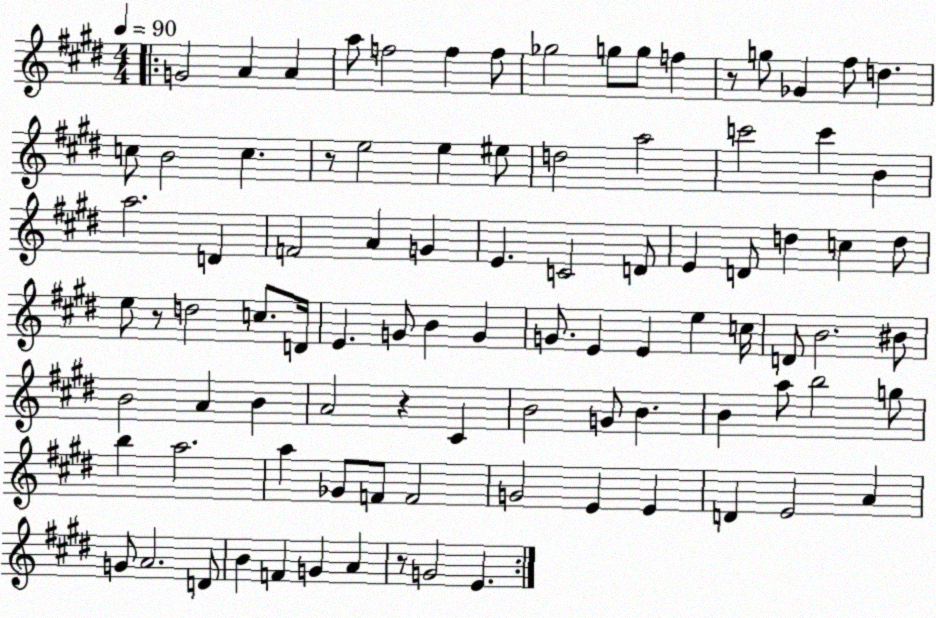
X:1
T:
M:4/4
L:1/8
Q:1/4=90
K:E
|: =G4 A2 A2 | a =f4 =f2 =f | _g4 =g =g =f2 | z =g _G2 f =d3 |
=c B4 =c3 | z e4 e2 ^e | =d4 a4 | =c'4 =c'2 B2 |
a6 =D2 | =F4 A2 =G2 | E3 =C4 =D | E2 =D =d2 =c2 =d |
e z =d4 =c3/2 =D/2 | E3 =G B2 =G2 | =G3/2 E2 E2 e2 =c/2 | =D B6 ^B |
B4 A2 B2 | A4 z2 C2 | B4 =G B3 | B2 a b4 =g |
b2 a6 | a2 _G =F =F4 | =G4 E2 E2 | =D2 E4 A2 |
=G A6 =D | B2 =F2 =G2 A2 | z =G4 E3 :|